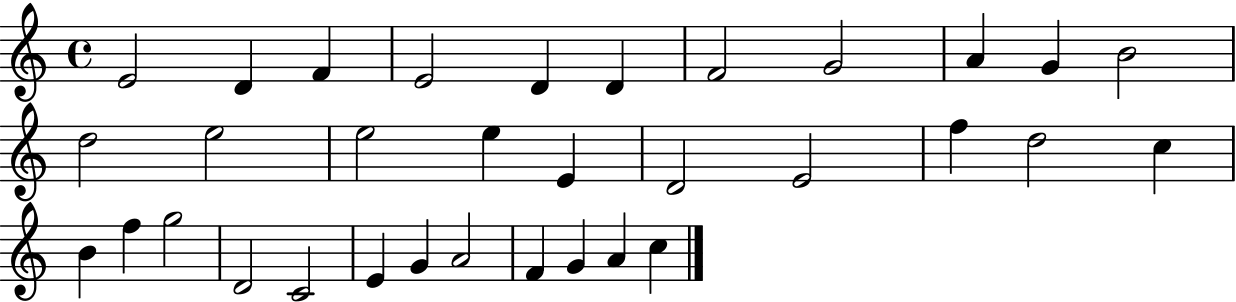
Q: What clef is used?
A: treble